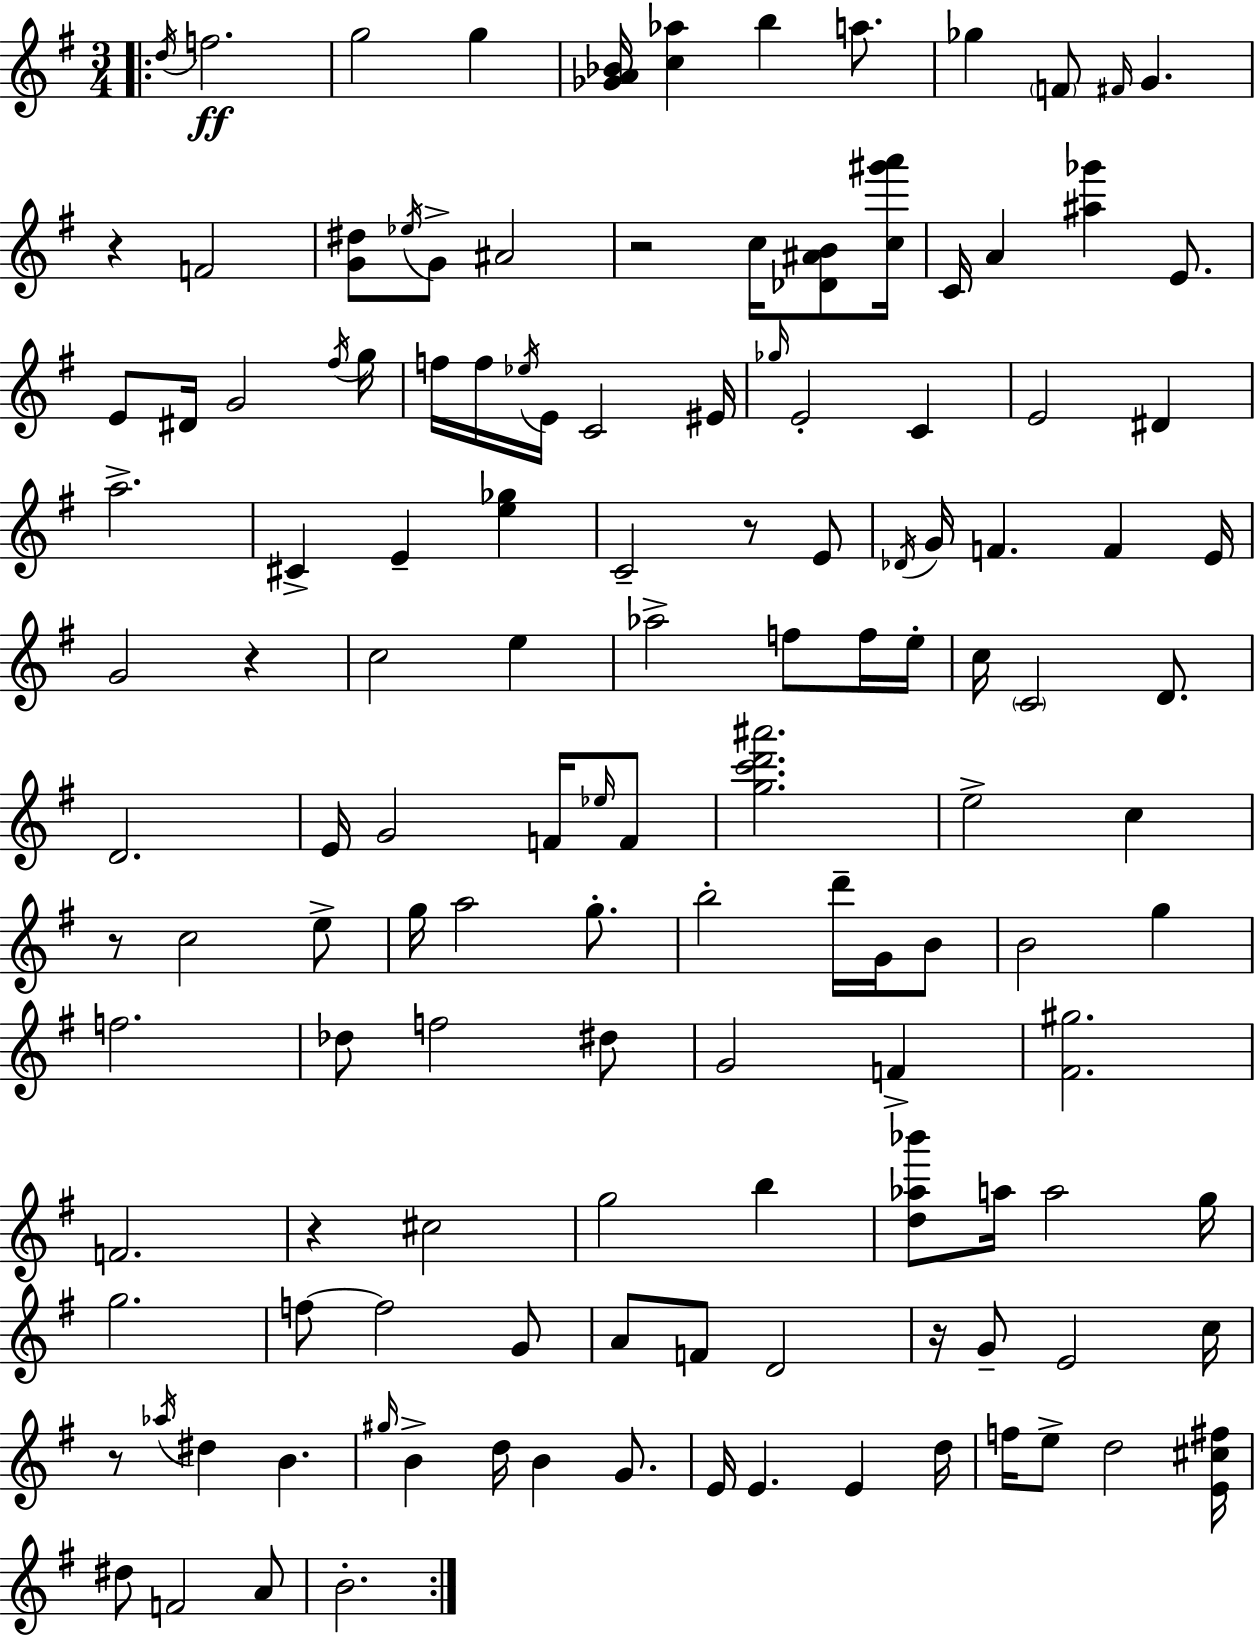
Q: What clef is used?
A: treble